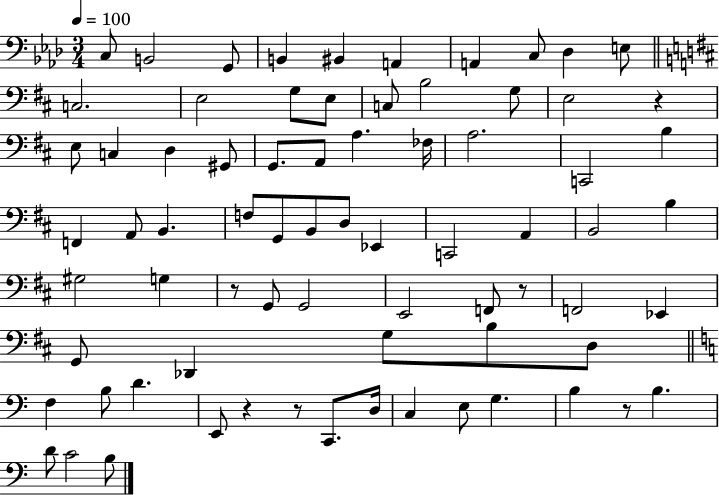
C3/e B2/h G2/e B2/q B#2/q A2/q A2/q C3/e Db3/q E3/e C3/h. E3/h G3/e E3/e C3/e B3/h G3/e E3/h R/q E3/e C3/q D3/q G#2/e G2/e. A2/e A3/q. Fb3/s A3/h. C2/h B3/q F2/q A2/e B2/q. F3/e G2/e B2/e D3/e Eb2/q C2/h A2/q B2/h B3/q G#3/h G3/q R/e G2/e G2/h E2/h F2/e R/e F2/h Eb2/q G2/e Db2/q G3/e B3/e D3/e F3/q B3/e D4/q. E2/e R/q R/e C2/e. D3/s C3/q E3/e G3/q. B3/q R/e B3/q. D4/e C4/h B3/e